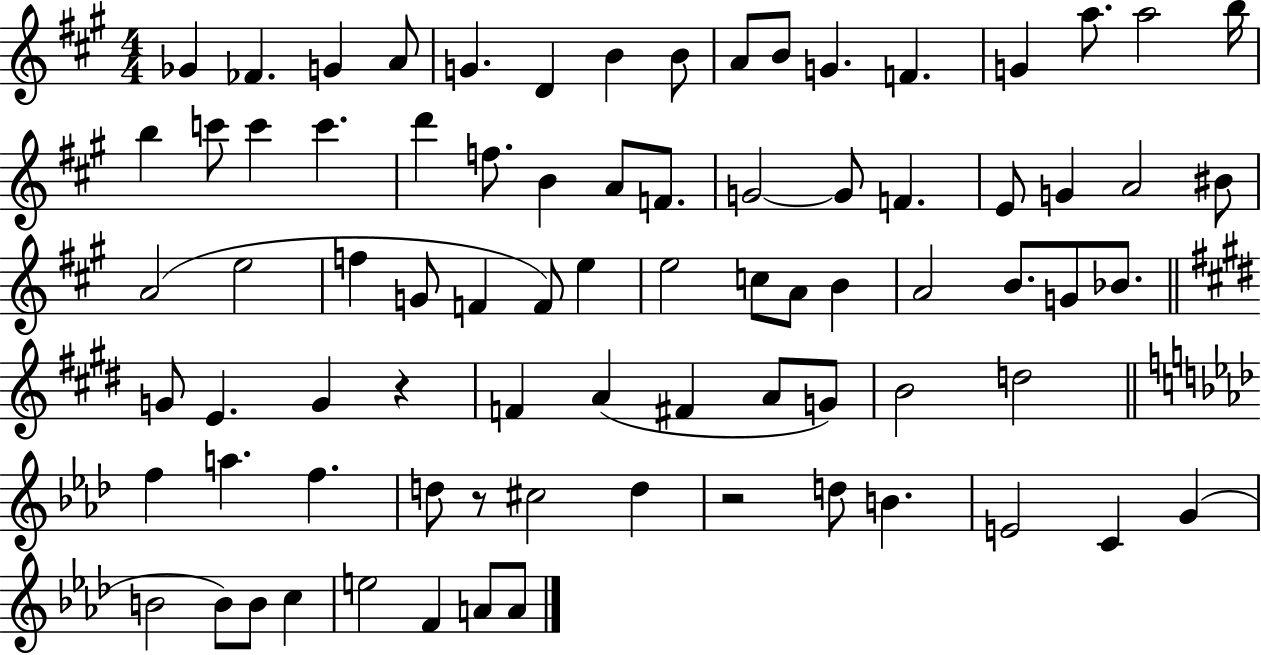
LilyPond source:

{
  \clef treble
  \numericTimeSignature
  \time 4/4
  \key a \major
  ges'4 fes'4. g'4 a'8 | g'4. d'4 b'4 b'8 | a'8 b'8 g'4. f'4. | g'4 a''8. a''2 b''16 | \break b''4 c'''8 c'''4 c'''4. | d'''4 f''8. b'4 a'8 f'8. | g'2~ g'8 f'4. | e'8 g'4 a'2 bis'8 | \break a'2( e''2 | f''4 g'8 f'4 f'8) e''4 | e''2 c''8 a'8 b'4 | a'2 b'8. g'8 bes'8. | \break \bar "||" \break \key e \major g'8 e'4. g'4 r4 | f'4 a'4( fis'4 a'8 g'8) | b'2 d''2 | \bar "||" \break \key aes \major f''4 a''4. f''4. | d''8 r8 cis''2 d''4 | r2 d''8 b'4. | e'2 c'4 g'4( | \break b'2 b'8) b'8 c''4 | e''2 f'4 a'8 a'8 | \bar "|."
}